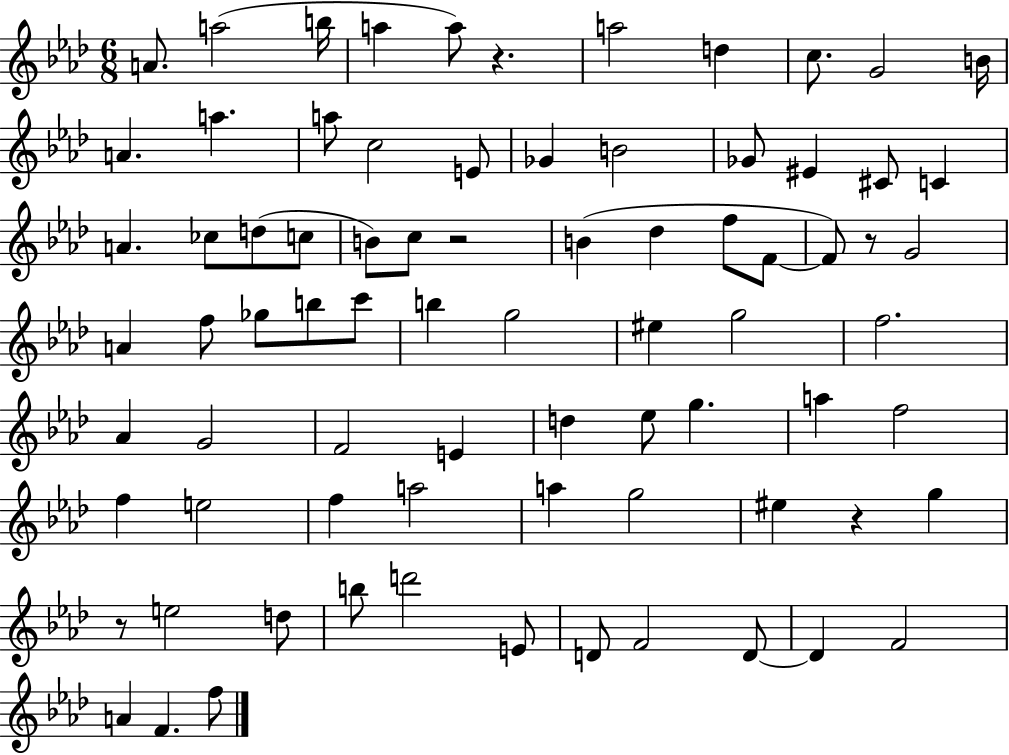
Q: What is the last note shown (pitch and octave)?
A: F5